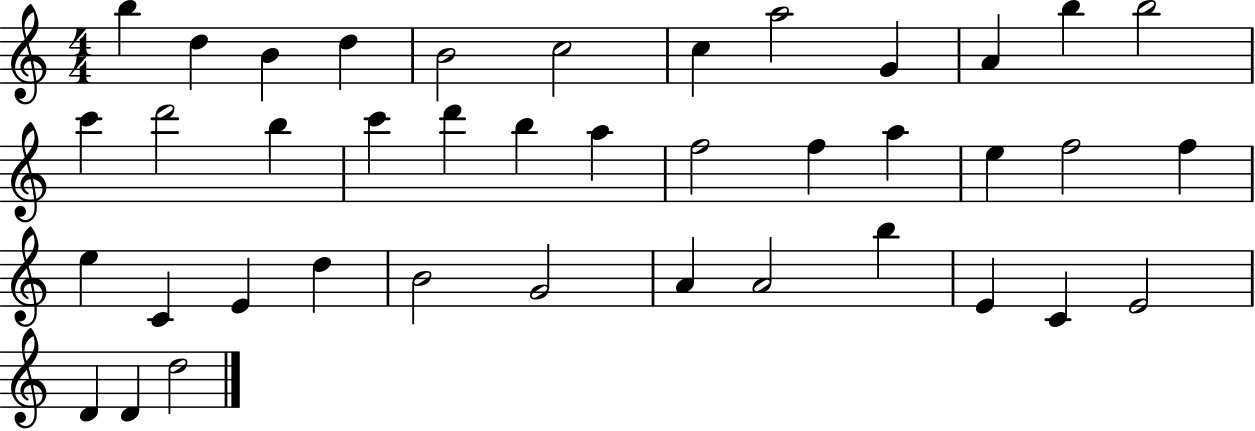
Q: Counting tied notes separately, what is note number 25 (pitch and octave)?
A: F5